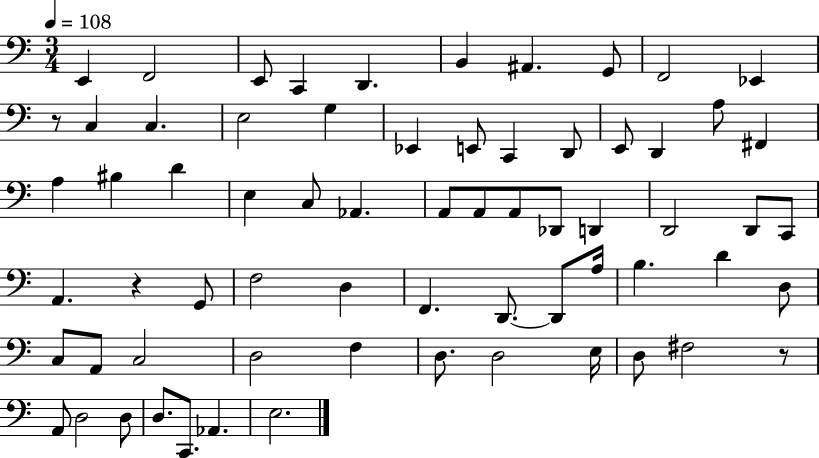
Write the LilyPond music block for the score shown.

{
  \clef bass
  \numericTimeSignature
  \time 3/4
  \key c \major
  \tempo 4 = 108
  e,4 f,2 | e,8 c,4 d,4. | b,4 ais,4. g,8 | f,2 ees,4 | \break r8 c4 c4. | e2 g4 | ees,4 e,8 c,4 d,8 | e,8 d,4 a8 fis,4 | \break a4 bis4 d'4 | e4 c8 aes,4. | a,8 a,8 a,8 des,8 d,4 | d,2 d,8 c,8 | \break a,4. r4 g,8 | f2 d4 | f,4. d,8.~ d,8 a16 | b4. d'4 d8 | \break c8 a,8 c2 | d2 f4 | d8. d2 e16 | d8 fis2 r8 | \break a,8 d2 d8 | d8. c,8. aes,4. | e2. | \bar "|."
}